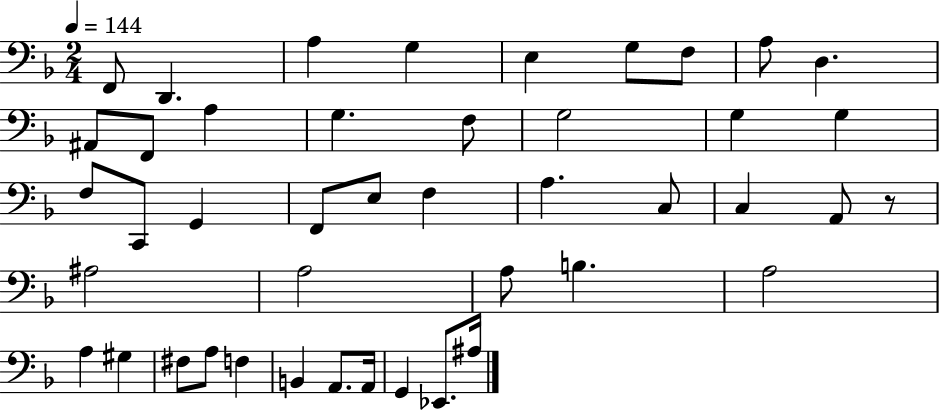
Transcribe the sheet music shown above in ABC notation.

X:1
T:
M:2/4
L:1/8
Q:1/4=144
K:F clef=bass
F,, D,,3 | A,2 G,2 | E,2 G, F, | A, D,3 |
^A,, F,, =A,2 | G,3 F, | G,4 | G,2 G,2 |
F, C,, G,,2 | F,, E, F,2 | A,3 C, | C,2 A,, z |
^A,4 | A,4 | A, =B,3 | A,4 |
A,2 ^G,2 | ^F, A, =F,2 | =B,,2 A,,3/2 A,,/2 | G,,2 _E,,3/2 ^A,/2 |]